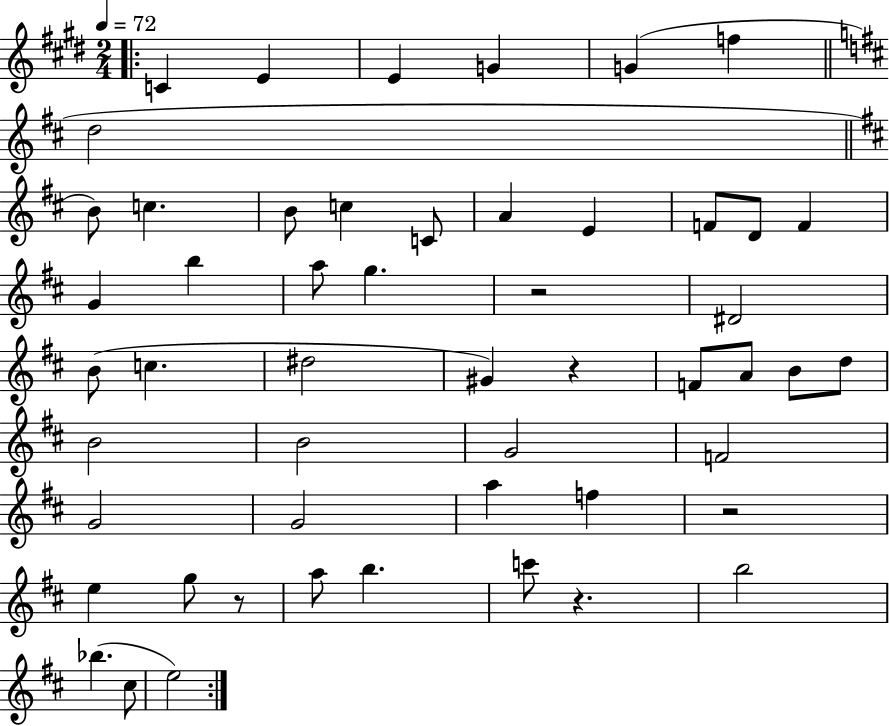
X:1
T:
M:2/4
L:1/8
Q:1/4=72
K:E
|: =C2 E2 | E2 =G2 | (=G2 =f2 ||
K:D
d4 ||
K:D
B) =c3 | B =c2 =C | A2 E2 | =F D =F2 |
G2 b2 | a g3 | z4 | ^D4 |
(B =c3 | ^d4 | ^G2) z2 | =F A B d |
B4 | B4 | G4 | =F4 |
G4 | G4 | a2 =f2 | z4 |
e2 g z | a b3 | =c' z3 | b4 |
(_b3 c | e4) :|